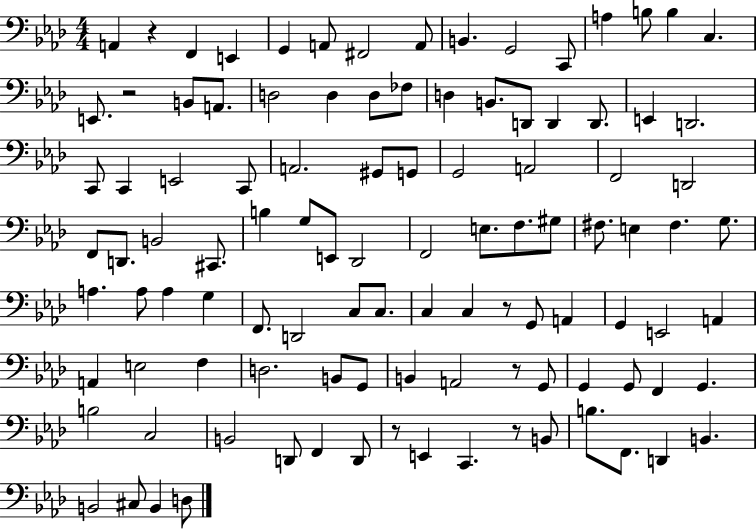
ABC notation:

X:1
T:
M:4/4
L:1/8
K:Ab clef=bass
=A,,2 z2 F,,2 =E,,2 | G,,2 =A,, ^F,,4 =A,, | =B,,3 G,,4 C,, | =A,2 =B, =B,2 C,3 |
=E,,3/2 z4 =B,, =A,,3/2 | =D,4 =D,2 =D, _F, | =D,2 =B,,3/2 =D,, =D,,2 =D,,3/2 | =E,,2 =D,,6 |
C,, C,,2 =E,,4 C,, | =A,,6 ^G,, =G,, | G,,4 =A,,4 | F,,4 =D,,4 |
F,, =D,,3/2 =B,,4 ^C,,3/2 | =B,2 G, =E,, D,,4 | F,,4 =E,3/2 F,3/2 ^G, | ^F,3/2 =E,2 ^F,3 G,3/2 |
=A,3 =A, =A,2 G,2 | F,,3/2 =D,,4 C, C,3/2 | C,2 C,2 z G,, =A,,2 | G,,2 =E,,4 =A,,2 |
=A,,2 =E,4 F,2 | =D,6 =B,, G,, | =B,,2 =A,,4 z G,, | G,,2 G,, F,,2 G,,3 |
=B,4 C,4 | =B,,4 =D,, F,,2 =D,, | z =E,,2 C,,3 z =B,, | =B,3/2 F,,3/2 =D,,2 =B,,3 |
=B,,4 ^C, =B,,2 =D, |]